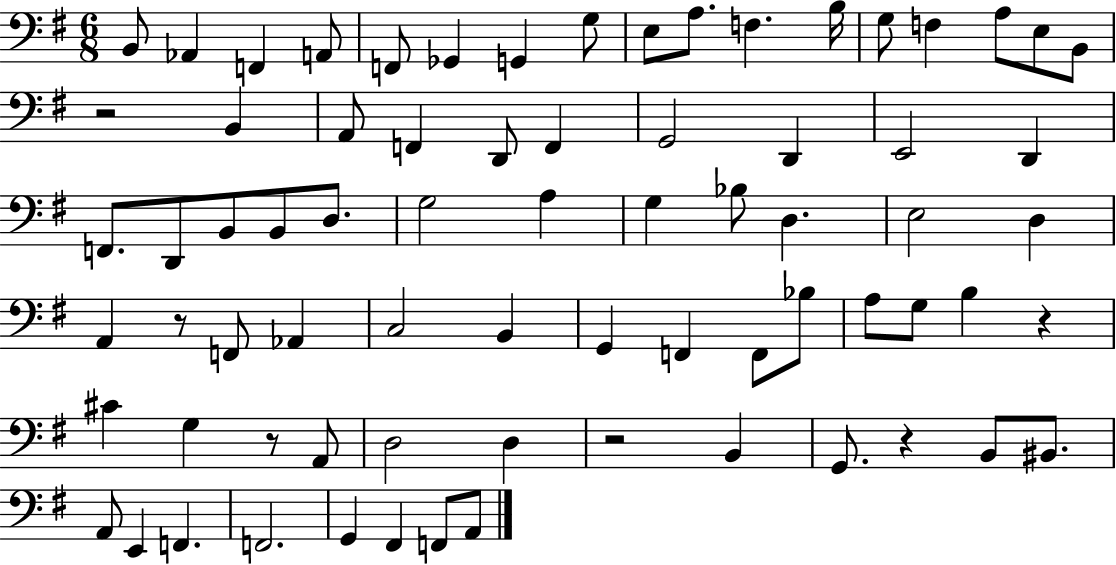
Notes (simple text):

B2/e Ab2/q F2/q A2/e F2/e Gb2/q G2/q G3/e E3/e A3/e. F3/q. B3/s G3/e F3/q A3/e E3/e B2/e R/h B2/q A2/e F2/q D2/e F2/q G2/h D2/q E2/h D2/q F2/e. D2/e B2/e B2/e D3/e. G3/h A3/q G3/q Bb3/e D3/q. E3/h D3/q A2/q R/e F2/e Ab2/q C3/h B2/q G2/q F2/q F2/e Bb3/e A3/e G3/e B3/q R/q C#4/q G3/q R/e A2/e D3/h D3/q R/h B2/q G2/e. R/q B2/e B#2/e. A2/e E2/q F2/q. F2/h. G2/q F#2/q F2/e A2/e